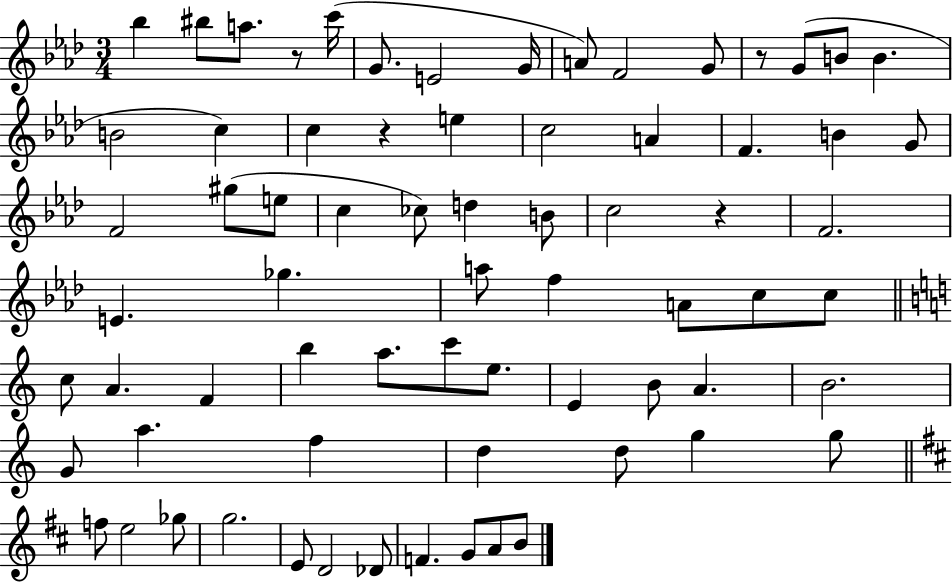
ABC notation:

X:1
T:
M:3/4
L:1/8
K:Ab
b2 ^b =a3/2 z (c'/2 | G3/2 =E4 G/2 | =A) F4 G | z (G =B =B3 |
=B4 c2) | c2 z2 =e2 | c4 =A2 | F3 =B2 G |
F4 (^g =e | c2 _c) =d2 =B | c4 z2 | F6 |
=E3 _g3 | =a f2 =A c c ||
K:C
c A3 F2 | b2 a3/2 c' e3/2 | E2 B A3 | B6 |
G a3 f2 | d2 d g2 g ||
K:D
=f e4 _g | g6 | E D4 _D | =F3 G A B |]